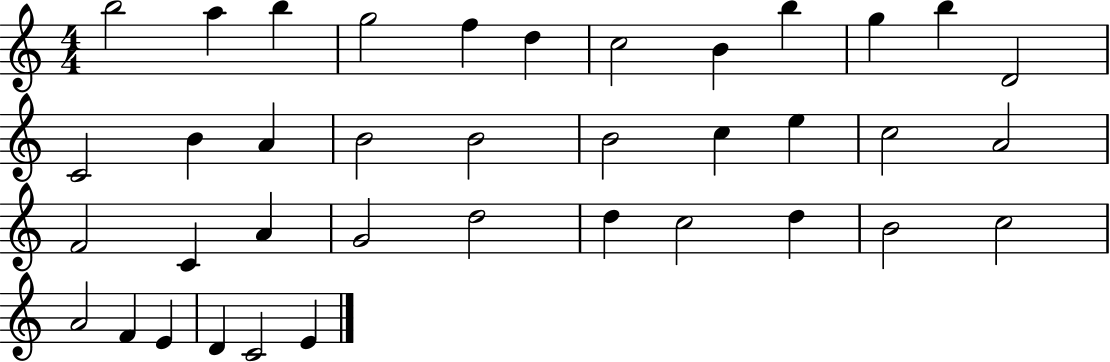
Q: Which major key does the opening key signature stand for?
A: C major